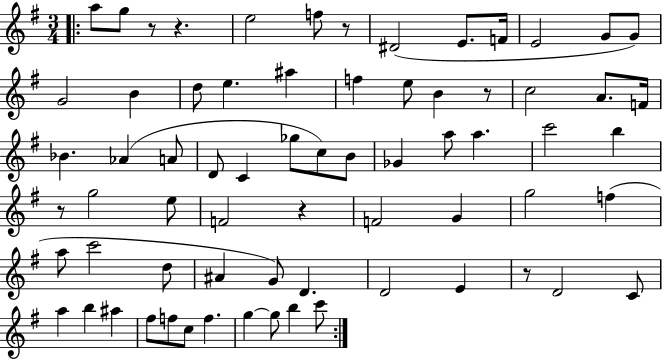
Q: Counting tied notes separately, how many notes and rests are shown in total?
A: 69